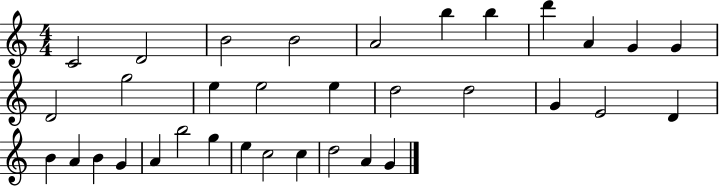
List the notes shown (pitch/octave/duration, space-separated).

C4/h D4/h B4/h B4/h A4/h B5/q B5/q D6/q A4/q G4/q G4/q D4/h G5/h E5/q E5/h E5/q D5/h D5/h G4/q E4/h D4/q B4/q A4/q B4/q G4/q A4/q B5/h G5/q E5/q C5/h C5/q D5/h A4/q G4/q